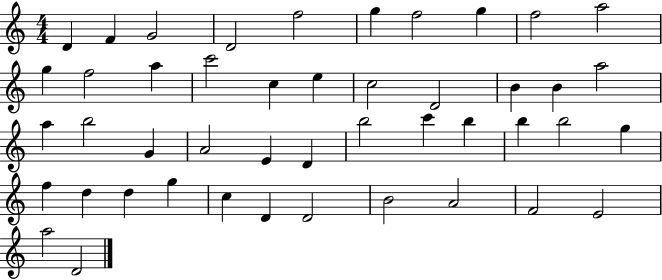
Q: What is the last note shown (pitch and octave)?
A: D4